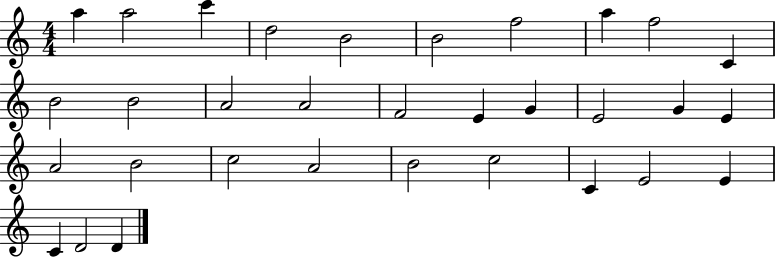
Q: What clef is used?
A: treble